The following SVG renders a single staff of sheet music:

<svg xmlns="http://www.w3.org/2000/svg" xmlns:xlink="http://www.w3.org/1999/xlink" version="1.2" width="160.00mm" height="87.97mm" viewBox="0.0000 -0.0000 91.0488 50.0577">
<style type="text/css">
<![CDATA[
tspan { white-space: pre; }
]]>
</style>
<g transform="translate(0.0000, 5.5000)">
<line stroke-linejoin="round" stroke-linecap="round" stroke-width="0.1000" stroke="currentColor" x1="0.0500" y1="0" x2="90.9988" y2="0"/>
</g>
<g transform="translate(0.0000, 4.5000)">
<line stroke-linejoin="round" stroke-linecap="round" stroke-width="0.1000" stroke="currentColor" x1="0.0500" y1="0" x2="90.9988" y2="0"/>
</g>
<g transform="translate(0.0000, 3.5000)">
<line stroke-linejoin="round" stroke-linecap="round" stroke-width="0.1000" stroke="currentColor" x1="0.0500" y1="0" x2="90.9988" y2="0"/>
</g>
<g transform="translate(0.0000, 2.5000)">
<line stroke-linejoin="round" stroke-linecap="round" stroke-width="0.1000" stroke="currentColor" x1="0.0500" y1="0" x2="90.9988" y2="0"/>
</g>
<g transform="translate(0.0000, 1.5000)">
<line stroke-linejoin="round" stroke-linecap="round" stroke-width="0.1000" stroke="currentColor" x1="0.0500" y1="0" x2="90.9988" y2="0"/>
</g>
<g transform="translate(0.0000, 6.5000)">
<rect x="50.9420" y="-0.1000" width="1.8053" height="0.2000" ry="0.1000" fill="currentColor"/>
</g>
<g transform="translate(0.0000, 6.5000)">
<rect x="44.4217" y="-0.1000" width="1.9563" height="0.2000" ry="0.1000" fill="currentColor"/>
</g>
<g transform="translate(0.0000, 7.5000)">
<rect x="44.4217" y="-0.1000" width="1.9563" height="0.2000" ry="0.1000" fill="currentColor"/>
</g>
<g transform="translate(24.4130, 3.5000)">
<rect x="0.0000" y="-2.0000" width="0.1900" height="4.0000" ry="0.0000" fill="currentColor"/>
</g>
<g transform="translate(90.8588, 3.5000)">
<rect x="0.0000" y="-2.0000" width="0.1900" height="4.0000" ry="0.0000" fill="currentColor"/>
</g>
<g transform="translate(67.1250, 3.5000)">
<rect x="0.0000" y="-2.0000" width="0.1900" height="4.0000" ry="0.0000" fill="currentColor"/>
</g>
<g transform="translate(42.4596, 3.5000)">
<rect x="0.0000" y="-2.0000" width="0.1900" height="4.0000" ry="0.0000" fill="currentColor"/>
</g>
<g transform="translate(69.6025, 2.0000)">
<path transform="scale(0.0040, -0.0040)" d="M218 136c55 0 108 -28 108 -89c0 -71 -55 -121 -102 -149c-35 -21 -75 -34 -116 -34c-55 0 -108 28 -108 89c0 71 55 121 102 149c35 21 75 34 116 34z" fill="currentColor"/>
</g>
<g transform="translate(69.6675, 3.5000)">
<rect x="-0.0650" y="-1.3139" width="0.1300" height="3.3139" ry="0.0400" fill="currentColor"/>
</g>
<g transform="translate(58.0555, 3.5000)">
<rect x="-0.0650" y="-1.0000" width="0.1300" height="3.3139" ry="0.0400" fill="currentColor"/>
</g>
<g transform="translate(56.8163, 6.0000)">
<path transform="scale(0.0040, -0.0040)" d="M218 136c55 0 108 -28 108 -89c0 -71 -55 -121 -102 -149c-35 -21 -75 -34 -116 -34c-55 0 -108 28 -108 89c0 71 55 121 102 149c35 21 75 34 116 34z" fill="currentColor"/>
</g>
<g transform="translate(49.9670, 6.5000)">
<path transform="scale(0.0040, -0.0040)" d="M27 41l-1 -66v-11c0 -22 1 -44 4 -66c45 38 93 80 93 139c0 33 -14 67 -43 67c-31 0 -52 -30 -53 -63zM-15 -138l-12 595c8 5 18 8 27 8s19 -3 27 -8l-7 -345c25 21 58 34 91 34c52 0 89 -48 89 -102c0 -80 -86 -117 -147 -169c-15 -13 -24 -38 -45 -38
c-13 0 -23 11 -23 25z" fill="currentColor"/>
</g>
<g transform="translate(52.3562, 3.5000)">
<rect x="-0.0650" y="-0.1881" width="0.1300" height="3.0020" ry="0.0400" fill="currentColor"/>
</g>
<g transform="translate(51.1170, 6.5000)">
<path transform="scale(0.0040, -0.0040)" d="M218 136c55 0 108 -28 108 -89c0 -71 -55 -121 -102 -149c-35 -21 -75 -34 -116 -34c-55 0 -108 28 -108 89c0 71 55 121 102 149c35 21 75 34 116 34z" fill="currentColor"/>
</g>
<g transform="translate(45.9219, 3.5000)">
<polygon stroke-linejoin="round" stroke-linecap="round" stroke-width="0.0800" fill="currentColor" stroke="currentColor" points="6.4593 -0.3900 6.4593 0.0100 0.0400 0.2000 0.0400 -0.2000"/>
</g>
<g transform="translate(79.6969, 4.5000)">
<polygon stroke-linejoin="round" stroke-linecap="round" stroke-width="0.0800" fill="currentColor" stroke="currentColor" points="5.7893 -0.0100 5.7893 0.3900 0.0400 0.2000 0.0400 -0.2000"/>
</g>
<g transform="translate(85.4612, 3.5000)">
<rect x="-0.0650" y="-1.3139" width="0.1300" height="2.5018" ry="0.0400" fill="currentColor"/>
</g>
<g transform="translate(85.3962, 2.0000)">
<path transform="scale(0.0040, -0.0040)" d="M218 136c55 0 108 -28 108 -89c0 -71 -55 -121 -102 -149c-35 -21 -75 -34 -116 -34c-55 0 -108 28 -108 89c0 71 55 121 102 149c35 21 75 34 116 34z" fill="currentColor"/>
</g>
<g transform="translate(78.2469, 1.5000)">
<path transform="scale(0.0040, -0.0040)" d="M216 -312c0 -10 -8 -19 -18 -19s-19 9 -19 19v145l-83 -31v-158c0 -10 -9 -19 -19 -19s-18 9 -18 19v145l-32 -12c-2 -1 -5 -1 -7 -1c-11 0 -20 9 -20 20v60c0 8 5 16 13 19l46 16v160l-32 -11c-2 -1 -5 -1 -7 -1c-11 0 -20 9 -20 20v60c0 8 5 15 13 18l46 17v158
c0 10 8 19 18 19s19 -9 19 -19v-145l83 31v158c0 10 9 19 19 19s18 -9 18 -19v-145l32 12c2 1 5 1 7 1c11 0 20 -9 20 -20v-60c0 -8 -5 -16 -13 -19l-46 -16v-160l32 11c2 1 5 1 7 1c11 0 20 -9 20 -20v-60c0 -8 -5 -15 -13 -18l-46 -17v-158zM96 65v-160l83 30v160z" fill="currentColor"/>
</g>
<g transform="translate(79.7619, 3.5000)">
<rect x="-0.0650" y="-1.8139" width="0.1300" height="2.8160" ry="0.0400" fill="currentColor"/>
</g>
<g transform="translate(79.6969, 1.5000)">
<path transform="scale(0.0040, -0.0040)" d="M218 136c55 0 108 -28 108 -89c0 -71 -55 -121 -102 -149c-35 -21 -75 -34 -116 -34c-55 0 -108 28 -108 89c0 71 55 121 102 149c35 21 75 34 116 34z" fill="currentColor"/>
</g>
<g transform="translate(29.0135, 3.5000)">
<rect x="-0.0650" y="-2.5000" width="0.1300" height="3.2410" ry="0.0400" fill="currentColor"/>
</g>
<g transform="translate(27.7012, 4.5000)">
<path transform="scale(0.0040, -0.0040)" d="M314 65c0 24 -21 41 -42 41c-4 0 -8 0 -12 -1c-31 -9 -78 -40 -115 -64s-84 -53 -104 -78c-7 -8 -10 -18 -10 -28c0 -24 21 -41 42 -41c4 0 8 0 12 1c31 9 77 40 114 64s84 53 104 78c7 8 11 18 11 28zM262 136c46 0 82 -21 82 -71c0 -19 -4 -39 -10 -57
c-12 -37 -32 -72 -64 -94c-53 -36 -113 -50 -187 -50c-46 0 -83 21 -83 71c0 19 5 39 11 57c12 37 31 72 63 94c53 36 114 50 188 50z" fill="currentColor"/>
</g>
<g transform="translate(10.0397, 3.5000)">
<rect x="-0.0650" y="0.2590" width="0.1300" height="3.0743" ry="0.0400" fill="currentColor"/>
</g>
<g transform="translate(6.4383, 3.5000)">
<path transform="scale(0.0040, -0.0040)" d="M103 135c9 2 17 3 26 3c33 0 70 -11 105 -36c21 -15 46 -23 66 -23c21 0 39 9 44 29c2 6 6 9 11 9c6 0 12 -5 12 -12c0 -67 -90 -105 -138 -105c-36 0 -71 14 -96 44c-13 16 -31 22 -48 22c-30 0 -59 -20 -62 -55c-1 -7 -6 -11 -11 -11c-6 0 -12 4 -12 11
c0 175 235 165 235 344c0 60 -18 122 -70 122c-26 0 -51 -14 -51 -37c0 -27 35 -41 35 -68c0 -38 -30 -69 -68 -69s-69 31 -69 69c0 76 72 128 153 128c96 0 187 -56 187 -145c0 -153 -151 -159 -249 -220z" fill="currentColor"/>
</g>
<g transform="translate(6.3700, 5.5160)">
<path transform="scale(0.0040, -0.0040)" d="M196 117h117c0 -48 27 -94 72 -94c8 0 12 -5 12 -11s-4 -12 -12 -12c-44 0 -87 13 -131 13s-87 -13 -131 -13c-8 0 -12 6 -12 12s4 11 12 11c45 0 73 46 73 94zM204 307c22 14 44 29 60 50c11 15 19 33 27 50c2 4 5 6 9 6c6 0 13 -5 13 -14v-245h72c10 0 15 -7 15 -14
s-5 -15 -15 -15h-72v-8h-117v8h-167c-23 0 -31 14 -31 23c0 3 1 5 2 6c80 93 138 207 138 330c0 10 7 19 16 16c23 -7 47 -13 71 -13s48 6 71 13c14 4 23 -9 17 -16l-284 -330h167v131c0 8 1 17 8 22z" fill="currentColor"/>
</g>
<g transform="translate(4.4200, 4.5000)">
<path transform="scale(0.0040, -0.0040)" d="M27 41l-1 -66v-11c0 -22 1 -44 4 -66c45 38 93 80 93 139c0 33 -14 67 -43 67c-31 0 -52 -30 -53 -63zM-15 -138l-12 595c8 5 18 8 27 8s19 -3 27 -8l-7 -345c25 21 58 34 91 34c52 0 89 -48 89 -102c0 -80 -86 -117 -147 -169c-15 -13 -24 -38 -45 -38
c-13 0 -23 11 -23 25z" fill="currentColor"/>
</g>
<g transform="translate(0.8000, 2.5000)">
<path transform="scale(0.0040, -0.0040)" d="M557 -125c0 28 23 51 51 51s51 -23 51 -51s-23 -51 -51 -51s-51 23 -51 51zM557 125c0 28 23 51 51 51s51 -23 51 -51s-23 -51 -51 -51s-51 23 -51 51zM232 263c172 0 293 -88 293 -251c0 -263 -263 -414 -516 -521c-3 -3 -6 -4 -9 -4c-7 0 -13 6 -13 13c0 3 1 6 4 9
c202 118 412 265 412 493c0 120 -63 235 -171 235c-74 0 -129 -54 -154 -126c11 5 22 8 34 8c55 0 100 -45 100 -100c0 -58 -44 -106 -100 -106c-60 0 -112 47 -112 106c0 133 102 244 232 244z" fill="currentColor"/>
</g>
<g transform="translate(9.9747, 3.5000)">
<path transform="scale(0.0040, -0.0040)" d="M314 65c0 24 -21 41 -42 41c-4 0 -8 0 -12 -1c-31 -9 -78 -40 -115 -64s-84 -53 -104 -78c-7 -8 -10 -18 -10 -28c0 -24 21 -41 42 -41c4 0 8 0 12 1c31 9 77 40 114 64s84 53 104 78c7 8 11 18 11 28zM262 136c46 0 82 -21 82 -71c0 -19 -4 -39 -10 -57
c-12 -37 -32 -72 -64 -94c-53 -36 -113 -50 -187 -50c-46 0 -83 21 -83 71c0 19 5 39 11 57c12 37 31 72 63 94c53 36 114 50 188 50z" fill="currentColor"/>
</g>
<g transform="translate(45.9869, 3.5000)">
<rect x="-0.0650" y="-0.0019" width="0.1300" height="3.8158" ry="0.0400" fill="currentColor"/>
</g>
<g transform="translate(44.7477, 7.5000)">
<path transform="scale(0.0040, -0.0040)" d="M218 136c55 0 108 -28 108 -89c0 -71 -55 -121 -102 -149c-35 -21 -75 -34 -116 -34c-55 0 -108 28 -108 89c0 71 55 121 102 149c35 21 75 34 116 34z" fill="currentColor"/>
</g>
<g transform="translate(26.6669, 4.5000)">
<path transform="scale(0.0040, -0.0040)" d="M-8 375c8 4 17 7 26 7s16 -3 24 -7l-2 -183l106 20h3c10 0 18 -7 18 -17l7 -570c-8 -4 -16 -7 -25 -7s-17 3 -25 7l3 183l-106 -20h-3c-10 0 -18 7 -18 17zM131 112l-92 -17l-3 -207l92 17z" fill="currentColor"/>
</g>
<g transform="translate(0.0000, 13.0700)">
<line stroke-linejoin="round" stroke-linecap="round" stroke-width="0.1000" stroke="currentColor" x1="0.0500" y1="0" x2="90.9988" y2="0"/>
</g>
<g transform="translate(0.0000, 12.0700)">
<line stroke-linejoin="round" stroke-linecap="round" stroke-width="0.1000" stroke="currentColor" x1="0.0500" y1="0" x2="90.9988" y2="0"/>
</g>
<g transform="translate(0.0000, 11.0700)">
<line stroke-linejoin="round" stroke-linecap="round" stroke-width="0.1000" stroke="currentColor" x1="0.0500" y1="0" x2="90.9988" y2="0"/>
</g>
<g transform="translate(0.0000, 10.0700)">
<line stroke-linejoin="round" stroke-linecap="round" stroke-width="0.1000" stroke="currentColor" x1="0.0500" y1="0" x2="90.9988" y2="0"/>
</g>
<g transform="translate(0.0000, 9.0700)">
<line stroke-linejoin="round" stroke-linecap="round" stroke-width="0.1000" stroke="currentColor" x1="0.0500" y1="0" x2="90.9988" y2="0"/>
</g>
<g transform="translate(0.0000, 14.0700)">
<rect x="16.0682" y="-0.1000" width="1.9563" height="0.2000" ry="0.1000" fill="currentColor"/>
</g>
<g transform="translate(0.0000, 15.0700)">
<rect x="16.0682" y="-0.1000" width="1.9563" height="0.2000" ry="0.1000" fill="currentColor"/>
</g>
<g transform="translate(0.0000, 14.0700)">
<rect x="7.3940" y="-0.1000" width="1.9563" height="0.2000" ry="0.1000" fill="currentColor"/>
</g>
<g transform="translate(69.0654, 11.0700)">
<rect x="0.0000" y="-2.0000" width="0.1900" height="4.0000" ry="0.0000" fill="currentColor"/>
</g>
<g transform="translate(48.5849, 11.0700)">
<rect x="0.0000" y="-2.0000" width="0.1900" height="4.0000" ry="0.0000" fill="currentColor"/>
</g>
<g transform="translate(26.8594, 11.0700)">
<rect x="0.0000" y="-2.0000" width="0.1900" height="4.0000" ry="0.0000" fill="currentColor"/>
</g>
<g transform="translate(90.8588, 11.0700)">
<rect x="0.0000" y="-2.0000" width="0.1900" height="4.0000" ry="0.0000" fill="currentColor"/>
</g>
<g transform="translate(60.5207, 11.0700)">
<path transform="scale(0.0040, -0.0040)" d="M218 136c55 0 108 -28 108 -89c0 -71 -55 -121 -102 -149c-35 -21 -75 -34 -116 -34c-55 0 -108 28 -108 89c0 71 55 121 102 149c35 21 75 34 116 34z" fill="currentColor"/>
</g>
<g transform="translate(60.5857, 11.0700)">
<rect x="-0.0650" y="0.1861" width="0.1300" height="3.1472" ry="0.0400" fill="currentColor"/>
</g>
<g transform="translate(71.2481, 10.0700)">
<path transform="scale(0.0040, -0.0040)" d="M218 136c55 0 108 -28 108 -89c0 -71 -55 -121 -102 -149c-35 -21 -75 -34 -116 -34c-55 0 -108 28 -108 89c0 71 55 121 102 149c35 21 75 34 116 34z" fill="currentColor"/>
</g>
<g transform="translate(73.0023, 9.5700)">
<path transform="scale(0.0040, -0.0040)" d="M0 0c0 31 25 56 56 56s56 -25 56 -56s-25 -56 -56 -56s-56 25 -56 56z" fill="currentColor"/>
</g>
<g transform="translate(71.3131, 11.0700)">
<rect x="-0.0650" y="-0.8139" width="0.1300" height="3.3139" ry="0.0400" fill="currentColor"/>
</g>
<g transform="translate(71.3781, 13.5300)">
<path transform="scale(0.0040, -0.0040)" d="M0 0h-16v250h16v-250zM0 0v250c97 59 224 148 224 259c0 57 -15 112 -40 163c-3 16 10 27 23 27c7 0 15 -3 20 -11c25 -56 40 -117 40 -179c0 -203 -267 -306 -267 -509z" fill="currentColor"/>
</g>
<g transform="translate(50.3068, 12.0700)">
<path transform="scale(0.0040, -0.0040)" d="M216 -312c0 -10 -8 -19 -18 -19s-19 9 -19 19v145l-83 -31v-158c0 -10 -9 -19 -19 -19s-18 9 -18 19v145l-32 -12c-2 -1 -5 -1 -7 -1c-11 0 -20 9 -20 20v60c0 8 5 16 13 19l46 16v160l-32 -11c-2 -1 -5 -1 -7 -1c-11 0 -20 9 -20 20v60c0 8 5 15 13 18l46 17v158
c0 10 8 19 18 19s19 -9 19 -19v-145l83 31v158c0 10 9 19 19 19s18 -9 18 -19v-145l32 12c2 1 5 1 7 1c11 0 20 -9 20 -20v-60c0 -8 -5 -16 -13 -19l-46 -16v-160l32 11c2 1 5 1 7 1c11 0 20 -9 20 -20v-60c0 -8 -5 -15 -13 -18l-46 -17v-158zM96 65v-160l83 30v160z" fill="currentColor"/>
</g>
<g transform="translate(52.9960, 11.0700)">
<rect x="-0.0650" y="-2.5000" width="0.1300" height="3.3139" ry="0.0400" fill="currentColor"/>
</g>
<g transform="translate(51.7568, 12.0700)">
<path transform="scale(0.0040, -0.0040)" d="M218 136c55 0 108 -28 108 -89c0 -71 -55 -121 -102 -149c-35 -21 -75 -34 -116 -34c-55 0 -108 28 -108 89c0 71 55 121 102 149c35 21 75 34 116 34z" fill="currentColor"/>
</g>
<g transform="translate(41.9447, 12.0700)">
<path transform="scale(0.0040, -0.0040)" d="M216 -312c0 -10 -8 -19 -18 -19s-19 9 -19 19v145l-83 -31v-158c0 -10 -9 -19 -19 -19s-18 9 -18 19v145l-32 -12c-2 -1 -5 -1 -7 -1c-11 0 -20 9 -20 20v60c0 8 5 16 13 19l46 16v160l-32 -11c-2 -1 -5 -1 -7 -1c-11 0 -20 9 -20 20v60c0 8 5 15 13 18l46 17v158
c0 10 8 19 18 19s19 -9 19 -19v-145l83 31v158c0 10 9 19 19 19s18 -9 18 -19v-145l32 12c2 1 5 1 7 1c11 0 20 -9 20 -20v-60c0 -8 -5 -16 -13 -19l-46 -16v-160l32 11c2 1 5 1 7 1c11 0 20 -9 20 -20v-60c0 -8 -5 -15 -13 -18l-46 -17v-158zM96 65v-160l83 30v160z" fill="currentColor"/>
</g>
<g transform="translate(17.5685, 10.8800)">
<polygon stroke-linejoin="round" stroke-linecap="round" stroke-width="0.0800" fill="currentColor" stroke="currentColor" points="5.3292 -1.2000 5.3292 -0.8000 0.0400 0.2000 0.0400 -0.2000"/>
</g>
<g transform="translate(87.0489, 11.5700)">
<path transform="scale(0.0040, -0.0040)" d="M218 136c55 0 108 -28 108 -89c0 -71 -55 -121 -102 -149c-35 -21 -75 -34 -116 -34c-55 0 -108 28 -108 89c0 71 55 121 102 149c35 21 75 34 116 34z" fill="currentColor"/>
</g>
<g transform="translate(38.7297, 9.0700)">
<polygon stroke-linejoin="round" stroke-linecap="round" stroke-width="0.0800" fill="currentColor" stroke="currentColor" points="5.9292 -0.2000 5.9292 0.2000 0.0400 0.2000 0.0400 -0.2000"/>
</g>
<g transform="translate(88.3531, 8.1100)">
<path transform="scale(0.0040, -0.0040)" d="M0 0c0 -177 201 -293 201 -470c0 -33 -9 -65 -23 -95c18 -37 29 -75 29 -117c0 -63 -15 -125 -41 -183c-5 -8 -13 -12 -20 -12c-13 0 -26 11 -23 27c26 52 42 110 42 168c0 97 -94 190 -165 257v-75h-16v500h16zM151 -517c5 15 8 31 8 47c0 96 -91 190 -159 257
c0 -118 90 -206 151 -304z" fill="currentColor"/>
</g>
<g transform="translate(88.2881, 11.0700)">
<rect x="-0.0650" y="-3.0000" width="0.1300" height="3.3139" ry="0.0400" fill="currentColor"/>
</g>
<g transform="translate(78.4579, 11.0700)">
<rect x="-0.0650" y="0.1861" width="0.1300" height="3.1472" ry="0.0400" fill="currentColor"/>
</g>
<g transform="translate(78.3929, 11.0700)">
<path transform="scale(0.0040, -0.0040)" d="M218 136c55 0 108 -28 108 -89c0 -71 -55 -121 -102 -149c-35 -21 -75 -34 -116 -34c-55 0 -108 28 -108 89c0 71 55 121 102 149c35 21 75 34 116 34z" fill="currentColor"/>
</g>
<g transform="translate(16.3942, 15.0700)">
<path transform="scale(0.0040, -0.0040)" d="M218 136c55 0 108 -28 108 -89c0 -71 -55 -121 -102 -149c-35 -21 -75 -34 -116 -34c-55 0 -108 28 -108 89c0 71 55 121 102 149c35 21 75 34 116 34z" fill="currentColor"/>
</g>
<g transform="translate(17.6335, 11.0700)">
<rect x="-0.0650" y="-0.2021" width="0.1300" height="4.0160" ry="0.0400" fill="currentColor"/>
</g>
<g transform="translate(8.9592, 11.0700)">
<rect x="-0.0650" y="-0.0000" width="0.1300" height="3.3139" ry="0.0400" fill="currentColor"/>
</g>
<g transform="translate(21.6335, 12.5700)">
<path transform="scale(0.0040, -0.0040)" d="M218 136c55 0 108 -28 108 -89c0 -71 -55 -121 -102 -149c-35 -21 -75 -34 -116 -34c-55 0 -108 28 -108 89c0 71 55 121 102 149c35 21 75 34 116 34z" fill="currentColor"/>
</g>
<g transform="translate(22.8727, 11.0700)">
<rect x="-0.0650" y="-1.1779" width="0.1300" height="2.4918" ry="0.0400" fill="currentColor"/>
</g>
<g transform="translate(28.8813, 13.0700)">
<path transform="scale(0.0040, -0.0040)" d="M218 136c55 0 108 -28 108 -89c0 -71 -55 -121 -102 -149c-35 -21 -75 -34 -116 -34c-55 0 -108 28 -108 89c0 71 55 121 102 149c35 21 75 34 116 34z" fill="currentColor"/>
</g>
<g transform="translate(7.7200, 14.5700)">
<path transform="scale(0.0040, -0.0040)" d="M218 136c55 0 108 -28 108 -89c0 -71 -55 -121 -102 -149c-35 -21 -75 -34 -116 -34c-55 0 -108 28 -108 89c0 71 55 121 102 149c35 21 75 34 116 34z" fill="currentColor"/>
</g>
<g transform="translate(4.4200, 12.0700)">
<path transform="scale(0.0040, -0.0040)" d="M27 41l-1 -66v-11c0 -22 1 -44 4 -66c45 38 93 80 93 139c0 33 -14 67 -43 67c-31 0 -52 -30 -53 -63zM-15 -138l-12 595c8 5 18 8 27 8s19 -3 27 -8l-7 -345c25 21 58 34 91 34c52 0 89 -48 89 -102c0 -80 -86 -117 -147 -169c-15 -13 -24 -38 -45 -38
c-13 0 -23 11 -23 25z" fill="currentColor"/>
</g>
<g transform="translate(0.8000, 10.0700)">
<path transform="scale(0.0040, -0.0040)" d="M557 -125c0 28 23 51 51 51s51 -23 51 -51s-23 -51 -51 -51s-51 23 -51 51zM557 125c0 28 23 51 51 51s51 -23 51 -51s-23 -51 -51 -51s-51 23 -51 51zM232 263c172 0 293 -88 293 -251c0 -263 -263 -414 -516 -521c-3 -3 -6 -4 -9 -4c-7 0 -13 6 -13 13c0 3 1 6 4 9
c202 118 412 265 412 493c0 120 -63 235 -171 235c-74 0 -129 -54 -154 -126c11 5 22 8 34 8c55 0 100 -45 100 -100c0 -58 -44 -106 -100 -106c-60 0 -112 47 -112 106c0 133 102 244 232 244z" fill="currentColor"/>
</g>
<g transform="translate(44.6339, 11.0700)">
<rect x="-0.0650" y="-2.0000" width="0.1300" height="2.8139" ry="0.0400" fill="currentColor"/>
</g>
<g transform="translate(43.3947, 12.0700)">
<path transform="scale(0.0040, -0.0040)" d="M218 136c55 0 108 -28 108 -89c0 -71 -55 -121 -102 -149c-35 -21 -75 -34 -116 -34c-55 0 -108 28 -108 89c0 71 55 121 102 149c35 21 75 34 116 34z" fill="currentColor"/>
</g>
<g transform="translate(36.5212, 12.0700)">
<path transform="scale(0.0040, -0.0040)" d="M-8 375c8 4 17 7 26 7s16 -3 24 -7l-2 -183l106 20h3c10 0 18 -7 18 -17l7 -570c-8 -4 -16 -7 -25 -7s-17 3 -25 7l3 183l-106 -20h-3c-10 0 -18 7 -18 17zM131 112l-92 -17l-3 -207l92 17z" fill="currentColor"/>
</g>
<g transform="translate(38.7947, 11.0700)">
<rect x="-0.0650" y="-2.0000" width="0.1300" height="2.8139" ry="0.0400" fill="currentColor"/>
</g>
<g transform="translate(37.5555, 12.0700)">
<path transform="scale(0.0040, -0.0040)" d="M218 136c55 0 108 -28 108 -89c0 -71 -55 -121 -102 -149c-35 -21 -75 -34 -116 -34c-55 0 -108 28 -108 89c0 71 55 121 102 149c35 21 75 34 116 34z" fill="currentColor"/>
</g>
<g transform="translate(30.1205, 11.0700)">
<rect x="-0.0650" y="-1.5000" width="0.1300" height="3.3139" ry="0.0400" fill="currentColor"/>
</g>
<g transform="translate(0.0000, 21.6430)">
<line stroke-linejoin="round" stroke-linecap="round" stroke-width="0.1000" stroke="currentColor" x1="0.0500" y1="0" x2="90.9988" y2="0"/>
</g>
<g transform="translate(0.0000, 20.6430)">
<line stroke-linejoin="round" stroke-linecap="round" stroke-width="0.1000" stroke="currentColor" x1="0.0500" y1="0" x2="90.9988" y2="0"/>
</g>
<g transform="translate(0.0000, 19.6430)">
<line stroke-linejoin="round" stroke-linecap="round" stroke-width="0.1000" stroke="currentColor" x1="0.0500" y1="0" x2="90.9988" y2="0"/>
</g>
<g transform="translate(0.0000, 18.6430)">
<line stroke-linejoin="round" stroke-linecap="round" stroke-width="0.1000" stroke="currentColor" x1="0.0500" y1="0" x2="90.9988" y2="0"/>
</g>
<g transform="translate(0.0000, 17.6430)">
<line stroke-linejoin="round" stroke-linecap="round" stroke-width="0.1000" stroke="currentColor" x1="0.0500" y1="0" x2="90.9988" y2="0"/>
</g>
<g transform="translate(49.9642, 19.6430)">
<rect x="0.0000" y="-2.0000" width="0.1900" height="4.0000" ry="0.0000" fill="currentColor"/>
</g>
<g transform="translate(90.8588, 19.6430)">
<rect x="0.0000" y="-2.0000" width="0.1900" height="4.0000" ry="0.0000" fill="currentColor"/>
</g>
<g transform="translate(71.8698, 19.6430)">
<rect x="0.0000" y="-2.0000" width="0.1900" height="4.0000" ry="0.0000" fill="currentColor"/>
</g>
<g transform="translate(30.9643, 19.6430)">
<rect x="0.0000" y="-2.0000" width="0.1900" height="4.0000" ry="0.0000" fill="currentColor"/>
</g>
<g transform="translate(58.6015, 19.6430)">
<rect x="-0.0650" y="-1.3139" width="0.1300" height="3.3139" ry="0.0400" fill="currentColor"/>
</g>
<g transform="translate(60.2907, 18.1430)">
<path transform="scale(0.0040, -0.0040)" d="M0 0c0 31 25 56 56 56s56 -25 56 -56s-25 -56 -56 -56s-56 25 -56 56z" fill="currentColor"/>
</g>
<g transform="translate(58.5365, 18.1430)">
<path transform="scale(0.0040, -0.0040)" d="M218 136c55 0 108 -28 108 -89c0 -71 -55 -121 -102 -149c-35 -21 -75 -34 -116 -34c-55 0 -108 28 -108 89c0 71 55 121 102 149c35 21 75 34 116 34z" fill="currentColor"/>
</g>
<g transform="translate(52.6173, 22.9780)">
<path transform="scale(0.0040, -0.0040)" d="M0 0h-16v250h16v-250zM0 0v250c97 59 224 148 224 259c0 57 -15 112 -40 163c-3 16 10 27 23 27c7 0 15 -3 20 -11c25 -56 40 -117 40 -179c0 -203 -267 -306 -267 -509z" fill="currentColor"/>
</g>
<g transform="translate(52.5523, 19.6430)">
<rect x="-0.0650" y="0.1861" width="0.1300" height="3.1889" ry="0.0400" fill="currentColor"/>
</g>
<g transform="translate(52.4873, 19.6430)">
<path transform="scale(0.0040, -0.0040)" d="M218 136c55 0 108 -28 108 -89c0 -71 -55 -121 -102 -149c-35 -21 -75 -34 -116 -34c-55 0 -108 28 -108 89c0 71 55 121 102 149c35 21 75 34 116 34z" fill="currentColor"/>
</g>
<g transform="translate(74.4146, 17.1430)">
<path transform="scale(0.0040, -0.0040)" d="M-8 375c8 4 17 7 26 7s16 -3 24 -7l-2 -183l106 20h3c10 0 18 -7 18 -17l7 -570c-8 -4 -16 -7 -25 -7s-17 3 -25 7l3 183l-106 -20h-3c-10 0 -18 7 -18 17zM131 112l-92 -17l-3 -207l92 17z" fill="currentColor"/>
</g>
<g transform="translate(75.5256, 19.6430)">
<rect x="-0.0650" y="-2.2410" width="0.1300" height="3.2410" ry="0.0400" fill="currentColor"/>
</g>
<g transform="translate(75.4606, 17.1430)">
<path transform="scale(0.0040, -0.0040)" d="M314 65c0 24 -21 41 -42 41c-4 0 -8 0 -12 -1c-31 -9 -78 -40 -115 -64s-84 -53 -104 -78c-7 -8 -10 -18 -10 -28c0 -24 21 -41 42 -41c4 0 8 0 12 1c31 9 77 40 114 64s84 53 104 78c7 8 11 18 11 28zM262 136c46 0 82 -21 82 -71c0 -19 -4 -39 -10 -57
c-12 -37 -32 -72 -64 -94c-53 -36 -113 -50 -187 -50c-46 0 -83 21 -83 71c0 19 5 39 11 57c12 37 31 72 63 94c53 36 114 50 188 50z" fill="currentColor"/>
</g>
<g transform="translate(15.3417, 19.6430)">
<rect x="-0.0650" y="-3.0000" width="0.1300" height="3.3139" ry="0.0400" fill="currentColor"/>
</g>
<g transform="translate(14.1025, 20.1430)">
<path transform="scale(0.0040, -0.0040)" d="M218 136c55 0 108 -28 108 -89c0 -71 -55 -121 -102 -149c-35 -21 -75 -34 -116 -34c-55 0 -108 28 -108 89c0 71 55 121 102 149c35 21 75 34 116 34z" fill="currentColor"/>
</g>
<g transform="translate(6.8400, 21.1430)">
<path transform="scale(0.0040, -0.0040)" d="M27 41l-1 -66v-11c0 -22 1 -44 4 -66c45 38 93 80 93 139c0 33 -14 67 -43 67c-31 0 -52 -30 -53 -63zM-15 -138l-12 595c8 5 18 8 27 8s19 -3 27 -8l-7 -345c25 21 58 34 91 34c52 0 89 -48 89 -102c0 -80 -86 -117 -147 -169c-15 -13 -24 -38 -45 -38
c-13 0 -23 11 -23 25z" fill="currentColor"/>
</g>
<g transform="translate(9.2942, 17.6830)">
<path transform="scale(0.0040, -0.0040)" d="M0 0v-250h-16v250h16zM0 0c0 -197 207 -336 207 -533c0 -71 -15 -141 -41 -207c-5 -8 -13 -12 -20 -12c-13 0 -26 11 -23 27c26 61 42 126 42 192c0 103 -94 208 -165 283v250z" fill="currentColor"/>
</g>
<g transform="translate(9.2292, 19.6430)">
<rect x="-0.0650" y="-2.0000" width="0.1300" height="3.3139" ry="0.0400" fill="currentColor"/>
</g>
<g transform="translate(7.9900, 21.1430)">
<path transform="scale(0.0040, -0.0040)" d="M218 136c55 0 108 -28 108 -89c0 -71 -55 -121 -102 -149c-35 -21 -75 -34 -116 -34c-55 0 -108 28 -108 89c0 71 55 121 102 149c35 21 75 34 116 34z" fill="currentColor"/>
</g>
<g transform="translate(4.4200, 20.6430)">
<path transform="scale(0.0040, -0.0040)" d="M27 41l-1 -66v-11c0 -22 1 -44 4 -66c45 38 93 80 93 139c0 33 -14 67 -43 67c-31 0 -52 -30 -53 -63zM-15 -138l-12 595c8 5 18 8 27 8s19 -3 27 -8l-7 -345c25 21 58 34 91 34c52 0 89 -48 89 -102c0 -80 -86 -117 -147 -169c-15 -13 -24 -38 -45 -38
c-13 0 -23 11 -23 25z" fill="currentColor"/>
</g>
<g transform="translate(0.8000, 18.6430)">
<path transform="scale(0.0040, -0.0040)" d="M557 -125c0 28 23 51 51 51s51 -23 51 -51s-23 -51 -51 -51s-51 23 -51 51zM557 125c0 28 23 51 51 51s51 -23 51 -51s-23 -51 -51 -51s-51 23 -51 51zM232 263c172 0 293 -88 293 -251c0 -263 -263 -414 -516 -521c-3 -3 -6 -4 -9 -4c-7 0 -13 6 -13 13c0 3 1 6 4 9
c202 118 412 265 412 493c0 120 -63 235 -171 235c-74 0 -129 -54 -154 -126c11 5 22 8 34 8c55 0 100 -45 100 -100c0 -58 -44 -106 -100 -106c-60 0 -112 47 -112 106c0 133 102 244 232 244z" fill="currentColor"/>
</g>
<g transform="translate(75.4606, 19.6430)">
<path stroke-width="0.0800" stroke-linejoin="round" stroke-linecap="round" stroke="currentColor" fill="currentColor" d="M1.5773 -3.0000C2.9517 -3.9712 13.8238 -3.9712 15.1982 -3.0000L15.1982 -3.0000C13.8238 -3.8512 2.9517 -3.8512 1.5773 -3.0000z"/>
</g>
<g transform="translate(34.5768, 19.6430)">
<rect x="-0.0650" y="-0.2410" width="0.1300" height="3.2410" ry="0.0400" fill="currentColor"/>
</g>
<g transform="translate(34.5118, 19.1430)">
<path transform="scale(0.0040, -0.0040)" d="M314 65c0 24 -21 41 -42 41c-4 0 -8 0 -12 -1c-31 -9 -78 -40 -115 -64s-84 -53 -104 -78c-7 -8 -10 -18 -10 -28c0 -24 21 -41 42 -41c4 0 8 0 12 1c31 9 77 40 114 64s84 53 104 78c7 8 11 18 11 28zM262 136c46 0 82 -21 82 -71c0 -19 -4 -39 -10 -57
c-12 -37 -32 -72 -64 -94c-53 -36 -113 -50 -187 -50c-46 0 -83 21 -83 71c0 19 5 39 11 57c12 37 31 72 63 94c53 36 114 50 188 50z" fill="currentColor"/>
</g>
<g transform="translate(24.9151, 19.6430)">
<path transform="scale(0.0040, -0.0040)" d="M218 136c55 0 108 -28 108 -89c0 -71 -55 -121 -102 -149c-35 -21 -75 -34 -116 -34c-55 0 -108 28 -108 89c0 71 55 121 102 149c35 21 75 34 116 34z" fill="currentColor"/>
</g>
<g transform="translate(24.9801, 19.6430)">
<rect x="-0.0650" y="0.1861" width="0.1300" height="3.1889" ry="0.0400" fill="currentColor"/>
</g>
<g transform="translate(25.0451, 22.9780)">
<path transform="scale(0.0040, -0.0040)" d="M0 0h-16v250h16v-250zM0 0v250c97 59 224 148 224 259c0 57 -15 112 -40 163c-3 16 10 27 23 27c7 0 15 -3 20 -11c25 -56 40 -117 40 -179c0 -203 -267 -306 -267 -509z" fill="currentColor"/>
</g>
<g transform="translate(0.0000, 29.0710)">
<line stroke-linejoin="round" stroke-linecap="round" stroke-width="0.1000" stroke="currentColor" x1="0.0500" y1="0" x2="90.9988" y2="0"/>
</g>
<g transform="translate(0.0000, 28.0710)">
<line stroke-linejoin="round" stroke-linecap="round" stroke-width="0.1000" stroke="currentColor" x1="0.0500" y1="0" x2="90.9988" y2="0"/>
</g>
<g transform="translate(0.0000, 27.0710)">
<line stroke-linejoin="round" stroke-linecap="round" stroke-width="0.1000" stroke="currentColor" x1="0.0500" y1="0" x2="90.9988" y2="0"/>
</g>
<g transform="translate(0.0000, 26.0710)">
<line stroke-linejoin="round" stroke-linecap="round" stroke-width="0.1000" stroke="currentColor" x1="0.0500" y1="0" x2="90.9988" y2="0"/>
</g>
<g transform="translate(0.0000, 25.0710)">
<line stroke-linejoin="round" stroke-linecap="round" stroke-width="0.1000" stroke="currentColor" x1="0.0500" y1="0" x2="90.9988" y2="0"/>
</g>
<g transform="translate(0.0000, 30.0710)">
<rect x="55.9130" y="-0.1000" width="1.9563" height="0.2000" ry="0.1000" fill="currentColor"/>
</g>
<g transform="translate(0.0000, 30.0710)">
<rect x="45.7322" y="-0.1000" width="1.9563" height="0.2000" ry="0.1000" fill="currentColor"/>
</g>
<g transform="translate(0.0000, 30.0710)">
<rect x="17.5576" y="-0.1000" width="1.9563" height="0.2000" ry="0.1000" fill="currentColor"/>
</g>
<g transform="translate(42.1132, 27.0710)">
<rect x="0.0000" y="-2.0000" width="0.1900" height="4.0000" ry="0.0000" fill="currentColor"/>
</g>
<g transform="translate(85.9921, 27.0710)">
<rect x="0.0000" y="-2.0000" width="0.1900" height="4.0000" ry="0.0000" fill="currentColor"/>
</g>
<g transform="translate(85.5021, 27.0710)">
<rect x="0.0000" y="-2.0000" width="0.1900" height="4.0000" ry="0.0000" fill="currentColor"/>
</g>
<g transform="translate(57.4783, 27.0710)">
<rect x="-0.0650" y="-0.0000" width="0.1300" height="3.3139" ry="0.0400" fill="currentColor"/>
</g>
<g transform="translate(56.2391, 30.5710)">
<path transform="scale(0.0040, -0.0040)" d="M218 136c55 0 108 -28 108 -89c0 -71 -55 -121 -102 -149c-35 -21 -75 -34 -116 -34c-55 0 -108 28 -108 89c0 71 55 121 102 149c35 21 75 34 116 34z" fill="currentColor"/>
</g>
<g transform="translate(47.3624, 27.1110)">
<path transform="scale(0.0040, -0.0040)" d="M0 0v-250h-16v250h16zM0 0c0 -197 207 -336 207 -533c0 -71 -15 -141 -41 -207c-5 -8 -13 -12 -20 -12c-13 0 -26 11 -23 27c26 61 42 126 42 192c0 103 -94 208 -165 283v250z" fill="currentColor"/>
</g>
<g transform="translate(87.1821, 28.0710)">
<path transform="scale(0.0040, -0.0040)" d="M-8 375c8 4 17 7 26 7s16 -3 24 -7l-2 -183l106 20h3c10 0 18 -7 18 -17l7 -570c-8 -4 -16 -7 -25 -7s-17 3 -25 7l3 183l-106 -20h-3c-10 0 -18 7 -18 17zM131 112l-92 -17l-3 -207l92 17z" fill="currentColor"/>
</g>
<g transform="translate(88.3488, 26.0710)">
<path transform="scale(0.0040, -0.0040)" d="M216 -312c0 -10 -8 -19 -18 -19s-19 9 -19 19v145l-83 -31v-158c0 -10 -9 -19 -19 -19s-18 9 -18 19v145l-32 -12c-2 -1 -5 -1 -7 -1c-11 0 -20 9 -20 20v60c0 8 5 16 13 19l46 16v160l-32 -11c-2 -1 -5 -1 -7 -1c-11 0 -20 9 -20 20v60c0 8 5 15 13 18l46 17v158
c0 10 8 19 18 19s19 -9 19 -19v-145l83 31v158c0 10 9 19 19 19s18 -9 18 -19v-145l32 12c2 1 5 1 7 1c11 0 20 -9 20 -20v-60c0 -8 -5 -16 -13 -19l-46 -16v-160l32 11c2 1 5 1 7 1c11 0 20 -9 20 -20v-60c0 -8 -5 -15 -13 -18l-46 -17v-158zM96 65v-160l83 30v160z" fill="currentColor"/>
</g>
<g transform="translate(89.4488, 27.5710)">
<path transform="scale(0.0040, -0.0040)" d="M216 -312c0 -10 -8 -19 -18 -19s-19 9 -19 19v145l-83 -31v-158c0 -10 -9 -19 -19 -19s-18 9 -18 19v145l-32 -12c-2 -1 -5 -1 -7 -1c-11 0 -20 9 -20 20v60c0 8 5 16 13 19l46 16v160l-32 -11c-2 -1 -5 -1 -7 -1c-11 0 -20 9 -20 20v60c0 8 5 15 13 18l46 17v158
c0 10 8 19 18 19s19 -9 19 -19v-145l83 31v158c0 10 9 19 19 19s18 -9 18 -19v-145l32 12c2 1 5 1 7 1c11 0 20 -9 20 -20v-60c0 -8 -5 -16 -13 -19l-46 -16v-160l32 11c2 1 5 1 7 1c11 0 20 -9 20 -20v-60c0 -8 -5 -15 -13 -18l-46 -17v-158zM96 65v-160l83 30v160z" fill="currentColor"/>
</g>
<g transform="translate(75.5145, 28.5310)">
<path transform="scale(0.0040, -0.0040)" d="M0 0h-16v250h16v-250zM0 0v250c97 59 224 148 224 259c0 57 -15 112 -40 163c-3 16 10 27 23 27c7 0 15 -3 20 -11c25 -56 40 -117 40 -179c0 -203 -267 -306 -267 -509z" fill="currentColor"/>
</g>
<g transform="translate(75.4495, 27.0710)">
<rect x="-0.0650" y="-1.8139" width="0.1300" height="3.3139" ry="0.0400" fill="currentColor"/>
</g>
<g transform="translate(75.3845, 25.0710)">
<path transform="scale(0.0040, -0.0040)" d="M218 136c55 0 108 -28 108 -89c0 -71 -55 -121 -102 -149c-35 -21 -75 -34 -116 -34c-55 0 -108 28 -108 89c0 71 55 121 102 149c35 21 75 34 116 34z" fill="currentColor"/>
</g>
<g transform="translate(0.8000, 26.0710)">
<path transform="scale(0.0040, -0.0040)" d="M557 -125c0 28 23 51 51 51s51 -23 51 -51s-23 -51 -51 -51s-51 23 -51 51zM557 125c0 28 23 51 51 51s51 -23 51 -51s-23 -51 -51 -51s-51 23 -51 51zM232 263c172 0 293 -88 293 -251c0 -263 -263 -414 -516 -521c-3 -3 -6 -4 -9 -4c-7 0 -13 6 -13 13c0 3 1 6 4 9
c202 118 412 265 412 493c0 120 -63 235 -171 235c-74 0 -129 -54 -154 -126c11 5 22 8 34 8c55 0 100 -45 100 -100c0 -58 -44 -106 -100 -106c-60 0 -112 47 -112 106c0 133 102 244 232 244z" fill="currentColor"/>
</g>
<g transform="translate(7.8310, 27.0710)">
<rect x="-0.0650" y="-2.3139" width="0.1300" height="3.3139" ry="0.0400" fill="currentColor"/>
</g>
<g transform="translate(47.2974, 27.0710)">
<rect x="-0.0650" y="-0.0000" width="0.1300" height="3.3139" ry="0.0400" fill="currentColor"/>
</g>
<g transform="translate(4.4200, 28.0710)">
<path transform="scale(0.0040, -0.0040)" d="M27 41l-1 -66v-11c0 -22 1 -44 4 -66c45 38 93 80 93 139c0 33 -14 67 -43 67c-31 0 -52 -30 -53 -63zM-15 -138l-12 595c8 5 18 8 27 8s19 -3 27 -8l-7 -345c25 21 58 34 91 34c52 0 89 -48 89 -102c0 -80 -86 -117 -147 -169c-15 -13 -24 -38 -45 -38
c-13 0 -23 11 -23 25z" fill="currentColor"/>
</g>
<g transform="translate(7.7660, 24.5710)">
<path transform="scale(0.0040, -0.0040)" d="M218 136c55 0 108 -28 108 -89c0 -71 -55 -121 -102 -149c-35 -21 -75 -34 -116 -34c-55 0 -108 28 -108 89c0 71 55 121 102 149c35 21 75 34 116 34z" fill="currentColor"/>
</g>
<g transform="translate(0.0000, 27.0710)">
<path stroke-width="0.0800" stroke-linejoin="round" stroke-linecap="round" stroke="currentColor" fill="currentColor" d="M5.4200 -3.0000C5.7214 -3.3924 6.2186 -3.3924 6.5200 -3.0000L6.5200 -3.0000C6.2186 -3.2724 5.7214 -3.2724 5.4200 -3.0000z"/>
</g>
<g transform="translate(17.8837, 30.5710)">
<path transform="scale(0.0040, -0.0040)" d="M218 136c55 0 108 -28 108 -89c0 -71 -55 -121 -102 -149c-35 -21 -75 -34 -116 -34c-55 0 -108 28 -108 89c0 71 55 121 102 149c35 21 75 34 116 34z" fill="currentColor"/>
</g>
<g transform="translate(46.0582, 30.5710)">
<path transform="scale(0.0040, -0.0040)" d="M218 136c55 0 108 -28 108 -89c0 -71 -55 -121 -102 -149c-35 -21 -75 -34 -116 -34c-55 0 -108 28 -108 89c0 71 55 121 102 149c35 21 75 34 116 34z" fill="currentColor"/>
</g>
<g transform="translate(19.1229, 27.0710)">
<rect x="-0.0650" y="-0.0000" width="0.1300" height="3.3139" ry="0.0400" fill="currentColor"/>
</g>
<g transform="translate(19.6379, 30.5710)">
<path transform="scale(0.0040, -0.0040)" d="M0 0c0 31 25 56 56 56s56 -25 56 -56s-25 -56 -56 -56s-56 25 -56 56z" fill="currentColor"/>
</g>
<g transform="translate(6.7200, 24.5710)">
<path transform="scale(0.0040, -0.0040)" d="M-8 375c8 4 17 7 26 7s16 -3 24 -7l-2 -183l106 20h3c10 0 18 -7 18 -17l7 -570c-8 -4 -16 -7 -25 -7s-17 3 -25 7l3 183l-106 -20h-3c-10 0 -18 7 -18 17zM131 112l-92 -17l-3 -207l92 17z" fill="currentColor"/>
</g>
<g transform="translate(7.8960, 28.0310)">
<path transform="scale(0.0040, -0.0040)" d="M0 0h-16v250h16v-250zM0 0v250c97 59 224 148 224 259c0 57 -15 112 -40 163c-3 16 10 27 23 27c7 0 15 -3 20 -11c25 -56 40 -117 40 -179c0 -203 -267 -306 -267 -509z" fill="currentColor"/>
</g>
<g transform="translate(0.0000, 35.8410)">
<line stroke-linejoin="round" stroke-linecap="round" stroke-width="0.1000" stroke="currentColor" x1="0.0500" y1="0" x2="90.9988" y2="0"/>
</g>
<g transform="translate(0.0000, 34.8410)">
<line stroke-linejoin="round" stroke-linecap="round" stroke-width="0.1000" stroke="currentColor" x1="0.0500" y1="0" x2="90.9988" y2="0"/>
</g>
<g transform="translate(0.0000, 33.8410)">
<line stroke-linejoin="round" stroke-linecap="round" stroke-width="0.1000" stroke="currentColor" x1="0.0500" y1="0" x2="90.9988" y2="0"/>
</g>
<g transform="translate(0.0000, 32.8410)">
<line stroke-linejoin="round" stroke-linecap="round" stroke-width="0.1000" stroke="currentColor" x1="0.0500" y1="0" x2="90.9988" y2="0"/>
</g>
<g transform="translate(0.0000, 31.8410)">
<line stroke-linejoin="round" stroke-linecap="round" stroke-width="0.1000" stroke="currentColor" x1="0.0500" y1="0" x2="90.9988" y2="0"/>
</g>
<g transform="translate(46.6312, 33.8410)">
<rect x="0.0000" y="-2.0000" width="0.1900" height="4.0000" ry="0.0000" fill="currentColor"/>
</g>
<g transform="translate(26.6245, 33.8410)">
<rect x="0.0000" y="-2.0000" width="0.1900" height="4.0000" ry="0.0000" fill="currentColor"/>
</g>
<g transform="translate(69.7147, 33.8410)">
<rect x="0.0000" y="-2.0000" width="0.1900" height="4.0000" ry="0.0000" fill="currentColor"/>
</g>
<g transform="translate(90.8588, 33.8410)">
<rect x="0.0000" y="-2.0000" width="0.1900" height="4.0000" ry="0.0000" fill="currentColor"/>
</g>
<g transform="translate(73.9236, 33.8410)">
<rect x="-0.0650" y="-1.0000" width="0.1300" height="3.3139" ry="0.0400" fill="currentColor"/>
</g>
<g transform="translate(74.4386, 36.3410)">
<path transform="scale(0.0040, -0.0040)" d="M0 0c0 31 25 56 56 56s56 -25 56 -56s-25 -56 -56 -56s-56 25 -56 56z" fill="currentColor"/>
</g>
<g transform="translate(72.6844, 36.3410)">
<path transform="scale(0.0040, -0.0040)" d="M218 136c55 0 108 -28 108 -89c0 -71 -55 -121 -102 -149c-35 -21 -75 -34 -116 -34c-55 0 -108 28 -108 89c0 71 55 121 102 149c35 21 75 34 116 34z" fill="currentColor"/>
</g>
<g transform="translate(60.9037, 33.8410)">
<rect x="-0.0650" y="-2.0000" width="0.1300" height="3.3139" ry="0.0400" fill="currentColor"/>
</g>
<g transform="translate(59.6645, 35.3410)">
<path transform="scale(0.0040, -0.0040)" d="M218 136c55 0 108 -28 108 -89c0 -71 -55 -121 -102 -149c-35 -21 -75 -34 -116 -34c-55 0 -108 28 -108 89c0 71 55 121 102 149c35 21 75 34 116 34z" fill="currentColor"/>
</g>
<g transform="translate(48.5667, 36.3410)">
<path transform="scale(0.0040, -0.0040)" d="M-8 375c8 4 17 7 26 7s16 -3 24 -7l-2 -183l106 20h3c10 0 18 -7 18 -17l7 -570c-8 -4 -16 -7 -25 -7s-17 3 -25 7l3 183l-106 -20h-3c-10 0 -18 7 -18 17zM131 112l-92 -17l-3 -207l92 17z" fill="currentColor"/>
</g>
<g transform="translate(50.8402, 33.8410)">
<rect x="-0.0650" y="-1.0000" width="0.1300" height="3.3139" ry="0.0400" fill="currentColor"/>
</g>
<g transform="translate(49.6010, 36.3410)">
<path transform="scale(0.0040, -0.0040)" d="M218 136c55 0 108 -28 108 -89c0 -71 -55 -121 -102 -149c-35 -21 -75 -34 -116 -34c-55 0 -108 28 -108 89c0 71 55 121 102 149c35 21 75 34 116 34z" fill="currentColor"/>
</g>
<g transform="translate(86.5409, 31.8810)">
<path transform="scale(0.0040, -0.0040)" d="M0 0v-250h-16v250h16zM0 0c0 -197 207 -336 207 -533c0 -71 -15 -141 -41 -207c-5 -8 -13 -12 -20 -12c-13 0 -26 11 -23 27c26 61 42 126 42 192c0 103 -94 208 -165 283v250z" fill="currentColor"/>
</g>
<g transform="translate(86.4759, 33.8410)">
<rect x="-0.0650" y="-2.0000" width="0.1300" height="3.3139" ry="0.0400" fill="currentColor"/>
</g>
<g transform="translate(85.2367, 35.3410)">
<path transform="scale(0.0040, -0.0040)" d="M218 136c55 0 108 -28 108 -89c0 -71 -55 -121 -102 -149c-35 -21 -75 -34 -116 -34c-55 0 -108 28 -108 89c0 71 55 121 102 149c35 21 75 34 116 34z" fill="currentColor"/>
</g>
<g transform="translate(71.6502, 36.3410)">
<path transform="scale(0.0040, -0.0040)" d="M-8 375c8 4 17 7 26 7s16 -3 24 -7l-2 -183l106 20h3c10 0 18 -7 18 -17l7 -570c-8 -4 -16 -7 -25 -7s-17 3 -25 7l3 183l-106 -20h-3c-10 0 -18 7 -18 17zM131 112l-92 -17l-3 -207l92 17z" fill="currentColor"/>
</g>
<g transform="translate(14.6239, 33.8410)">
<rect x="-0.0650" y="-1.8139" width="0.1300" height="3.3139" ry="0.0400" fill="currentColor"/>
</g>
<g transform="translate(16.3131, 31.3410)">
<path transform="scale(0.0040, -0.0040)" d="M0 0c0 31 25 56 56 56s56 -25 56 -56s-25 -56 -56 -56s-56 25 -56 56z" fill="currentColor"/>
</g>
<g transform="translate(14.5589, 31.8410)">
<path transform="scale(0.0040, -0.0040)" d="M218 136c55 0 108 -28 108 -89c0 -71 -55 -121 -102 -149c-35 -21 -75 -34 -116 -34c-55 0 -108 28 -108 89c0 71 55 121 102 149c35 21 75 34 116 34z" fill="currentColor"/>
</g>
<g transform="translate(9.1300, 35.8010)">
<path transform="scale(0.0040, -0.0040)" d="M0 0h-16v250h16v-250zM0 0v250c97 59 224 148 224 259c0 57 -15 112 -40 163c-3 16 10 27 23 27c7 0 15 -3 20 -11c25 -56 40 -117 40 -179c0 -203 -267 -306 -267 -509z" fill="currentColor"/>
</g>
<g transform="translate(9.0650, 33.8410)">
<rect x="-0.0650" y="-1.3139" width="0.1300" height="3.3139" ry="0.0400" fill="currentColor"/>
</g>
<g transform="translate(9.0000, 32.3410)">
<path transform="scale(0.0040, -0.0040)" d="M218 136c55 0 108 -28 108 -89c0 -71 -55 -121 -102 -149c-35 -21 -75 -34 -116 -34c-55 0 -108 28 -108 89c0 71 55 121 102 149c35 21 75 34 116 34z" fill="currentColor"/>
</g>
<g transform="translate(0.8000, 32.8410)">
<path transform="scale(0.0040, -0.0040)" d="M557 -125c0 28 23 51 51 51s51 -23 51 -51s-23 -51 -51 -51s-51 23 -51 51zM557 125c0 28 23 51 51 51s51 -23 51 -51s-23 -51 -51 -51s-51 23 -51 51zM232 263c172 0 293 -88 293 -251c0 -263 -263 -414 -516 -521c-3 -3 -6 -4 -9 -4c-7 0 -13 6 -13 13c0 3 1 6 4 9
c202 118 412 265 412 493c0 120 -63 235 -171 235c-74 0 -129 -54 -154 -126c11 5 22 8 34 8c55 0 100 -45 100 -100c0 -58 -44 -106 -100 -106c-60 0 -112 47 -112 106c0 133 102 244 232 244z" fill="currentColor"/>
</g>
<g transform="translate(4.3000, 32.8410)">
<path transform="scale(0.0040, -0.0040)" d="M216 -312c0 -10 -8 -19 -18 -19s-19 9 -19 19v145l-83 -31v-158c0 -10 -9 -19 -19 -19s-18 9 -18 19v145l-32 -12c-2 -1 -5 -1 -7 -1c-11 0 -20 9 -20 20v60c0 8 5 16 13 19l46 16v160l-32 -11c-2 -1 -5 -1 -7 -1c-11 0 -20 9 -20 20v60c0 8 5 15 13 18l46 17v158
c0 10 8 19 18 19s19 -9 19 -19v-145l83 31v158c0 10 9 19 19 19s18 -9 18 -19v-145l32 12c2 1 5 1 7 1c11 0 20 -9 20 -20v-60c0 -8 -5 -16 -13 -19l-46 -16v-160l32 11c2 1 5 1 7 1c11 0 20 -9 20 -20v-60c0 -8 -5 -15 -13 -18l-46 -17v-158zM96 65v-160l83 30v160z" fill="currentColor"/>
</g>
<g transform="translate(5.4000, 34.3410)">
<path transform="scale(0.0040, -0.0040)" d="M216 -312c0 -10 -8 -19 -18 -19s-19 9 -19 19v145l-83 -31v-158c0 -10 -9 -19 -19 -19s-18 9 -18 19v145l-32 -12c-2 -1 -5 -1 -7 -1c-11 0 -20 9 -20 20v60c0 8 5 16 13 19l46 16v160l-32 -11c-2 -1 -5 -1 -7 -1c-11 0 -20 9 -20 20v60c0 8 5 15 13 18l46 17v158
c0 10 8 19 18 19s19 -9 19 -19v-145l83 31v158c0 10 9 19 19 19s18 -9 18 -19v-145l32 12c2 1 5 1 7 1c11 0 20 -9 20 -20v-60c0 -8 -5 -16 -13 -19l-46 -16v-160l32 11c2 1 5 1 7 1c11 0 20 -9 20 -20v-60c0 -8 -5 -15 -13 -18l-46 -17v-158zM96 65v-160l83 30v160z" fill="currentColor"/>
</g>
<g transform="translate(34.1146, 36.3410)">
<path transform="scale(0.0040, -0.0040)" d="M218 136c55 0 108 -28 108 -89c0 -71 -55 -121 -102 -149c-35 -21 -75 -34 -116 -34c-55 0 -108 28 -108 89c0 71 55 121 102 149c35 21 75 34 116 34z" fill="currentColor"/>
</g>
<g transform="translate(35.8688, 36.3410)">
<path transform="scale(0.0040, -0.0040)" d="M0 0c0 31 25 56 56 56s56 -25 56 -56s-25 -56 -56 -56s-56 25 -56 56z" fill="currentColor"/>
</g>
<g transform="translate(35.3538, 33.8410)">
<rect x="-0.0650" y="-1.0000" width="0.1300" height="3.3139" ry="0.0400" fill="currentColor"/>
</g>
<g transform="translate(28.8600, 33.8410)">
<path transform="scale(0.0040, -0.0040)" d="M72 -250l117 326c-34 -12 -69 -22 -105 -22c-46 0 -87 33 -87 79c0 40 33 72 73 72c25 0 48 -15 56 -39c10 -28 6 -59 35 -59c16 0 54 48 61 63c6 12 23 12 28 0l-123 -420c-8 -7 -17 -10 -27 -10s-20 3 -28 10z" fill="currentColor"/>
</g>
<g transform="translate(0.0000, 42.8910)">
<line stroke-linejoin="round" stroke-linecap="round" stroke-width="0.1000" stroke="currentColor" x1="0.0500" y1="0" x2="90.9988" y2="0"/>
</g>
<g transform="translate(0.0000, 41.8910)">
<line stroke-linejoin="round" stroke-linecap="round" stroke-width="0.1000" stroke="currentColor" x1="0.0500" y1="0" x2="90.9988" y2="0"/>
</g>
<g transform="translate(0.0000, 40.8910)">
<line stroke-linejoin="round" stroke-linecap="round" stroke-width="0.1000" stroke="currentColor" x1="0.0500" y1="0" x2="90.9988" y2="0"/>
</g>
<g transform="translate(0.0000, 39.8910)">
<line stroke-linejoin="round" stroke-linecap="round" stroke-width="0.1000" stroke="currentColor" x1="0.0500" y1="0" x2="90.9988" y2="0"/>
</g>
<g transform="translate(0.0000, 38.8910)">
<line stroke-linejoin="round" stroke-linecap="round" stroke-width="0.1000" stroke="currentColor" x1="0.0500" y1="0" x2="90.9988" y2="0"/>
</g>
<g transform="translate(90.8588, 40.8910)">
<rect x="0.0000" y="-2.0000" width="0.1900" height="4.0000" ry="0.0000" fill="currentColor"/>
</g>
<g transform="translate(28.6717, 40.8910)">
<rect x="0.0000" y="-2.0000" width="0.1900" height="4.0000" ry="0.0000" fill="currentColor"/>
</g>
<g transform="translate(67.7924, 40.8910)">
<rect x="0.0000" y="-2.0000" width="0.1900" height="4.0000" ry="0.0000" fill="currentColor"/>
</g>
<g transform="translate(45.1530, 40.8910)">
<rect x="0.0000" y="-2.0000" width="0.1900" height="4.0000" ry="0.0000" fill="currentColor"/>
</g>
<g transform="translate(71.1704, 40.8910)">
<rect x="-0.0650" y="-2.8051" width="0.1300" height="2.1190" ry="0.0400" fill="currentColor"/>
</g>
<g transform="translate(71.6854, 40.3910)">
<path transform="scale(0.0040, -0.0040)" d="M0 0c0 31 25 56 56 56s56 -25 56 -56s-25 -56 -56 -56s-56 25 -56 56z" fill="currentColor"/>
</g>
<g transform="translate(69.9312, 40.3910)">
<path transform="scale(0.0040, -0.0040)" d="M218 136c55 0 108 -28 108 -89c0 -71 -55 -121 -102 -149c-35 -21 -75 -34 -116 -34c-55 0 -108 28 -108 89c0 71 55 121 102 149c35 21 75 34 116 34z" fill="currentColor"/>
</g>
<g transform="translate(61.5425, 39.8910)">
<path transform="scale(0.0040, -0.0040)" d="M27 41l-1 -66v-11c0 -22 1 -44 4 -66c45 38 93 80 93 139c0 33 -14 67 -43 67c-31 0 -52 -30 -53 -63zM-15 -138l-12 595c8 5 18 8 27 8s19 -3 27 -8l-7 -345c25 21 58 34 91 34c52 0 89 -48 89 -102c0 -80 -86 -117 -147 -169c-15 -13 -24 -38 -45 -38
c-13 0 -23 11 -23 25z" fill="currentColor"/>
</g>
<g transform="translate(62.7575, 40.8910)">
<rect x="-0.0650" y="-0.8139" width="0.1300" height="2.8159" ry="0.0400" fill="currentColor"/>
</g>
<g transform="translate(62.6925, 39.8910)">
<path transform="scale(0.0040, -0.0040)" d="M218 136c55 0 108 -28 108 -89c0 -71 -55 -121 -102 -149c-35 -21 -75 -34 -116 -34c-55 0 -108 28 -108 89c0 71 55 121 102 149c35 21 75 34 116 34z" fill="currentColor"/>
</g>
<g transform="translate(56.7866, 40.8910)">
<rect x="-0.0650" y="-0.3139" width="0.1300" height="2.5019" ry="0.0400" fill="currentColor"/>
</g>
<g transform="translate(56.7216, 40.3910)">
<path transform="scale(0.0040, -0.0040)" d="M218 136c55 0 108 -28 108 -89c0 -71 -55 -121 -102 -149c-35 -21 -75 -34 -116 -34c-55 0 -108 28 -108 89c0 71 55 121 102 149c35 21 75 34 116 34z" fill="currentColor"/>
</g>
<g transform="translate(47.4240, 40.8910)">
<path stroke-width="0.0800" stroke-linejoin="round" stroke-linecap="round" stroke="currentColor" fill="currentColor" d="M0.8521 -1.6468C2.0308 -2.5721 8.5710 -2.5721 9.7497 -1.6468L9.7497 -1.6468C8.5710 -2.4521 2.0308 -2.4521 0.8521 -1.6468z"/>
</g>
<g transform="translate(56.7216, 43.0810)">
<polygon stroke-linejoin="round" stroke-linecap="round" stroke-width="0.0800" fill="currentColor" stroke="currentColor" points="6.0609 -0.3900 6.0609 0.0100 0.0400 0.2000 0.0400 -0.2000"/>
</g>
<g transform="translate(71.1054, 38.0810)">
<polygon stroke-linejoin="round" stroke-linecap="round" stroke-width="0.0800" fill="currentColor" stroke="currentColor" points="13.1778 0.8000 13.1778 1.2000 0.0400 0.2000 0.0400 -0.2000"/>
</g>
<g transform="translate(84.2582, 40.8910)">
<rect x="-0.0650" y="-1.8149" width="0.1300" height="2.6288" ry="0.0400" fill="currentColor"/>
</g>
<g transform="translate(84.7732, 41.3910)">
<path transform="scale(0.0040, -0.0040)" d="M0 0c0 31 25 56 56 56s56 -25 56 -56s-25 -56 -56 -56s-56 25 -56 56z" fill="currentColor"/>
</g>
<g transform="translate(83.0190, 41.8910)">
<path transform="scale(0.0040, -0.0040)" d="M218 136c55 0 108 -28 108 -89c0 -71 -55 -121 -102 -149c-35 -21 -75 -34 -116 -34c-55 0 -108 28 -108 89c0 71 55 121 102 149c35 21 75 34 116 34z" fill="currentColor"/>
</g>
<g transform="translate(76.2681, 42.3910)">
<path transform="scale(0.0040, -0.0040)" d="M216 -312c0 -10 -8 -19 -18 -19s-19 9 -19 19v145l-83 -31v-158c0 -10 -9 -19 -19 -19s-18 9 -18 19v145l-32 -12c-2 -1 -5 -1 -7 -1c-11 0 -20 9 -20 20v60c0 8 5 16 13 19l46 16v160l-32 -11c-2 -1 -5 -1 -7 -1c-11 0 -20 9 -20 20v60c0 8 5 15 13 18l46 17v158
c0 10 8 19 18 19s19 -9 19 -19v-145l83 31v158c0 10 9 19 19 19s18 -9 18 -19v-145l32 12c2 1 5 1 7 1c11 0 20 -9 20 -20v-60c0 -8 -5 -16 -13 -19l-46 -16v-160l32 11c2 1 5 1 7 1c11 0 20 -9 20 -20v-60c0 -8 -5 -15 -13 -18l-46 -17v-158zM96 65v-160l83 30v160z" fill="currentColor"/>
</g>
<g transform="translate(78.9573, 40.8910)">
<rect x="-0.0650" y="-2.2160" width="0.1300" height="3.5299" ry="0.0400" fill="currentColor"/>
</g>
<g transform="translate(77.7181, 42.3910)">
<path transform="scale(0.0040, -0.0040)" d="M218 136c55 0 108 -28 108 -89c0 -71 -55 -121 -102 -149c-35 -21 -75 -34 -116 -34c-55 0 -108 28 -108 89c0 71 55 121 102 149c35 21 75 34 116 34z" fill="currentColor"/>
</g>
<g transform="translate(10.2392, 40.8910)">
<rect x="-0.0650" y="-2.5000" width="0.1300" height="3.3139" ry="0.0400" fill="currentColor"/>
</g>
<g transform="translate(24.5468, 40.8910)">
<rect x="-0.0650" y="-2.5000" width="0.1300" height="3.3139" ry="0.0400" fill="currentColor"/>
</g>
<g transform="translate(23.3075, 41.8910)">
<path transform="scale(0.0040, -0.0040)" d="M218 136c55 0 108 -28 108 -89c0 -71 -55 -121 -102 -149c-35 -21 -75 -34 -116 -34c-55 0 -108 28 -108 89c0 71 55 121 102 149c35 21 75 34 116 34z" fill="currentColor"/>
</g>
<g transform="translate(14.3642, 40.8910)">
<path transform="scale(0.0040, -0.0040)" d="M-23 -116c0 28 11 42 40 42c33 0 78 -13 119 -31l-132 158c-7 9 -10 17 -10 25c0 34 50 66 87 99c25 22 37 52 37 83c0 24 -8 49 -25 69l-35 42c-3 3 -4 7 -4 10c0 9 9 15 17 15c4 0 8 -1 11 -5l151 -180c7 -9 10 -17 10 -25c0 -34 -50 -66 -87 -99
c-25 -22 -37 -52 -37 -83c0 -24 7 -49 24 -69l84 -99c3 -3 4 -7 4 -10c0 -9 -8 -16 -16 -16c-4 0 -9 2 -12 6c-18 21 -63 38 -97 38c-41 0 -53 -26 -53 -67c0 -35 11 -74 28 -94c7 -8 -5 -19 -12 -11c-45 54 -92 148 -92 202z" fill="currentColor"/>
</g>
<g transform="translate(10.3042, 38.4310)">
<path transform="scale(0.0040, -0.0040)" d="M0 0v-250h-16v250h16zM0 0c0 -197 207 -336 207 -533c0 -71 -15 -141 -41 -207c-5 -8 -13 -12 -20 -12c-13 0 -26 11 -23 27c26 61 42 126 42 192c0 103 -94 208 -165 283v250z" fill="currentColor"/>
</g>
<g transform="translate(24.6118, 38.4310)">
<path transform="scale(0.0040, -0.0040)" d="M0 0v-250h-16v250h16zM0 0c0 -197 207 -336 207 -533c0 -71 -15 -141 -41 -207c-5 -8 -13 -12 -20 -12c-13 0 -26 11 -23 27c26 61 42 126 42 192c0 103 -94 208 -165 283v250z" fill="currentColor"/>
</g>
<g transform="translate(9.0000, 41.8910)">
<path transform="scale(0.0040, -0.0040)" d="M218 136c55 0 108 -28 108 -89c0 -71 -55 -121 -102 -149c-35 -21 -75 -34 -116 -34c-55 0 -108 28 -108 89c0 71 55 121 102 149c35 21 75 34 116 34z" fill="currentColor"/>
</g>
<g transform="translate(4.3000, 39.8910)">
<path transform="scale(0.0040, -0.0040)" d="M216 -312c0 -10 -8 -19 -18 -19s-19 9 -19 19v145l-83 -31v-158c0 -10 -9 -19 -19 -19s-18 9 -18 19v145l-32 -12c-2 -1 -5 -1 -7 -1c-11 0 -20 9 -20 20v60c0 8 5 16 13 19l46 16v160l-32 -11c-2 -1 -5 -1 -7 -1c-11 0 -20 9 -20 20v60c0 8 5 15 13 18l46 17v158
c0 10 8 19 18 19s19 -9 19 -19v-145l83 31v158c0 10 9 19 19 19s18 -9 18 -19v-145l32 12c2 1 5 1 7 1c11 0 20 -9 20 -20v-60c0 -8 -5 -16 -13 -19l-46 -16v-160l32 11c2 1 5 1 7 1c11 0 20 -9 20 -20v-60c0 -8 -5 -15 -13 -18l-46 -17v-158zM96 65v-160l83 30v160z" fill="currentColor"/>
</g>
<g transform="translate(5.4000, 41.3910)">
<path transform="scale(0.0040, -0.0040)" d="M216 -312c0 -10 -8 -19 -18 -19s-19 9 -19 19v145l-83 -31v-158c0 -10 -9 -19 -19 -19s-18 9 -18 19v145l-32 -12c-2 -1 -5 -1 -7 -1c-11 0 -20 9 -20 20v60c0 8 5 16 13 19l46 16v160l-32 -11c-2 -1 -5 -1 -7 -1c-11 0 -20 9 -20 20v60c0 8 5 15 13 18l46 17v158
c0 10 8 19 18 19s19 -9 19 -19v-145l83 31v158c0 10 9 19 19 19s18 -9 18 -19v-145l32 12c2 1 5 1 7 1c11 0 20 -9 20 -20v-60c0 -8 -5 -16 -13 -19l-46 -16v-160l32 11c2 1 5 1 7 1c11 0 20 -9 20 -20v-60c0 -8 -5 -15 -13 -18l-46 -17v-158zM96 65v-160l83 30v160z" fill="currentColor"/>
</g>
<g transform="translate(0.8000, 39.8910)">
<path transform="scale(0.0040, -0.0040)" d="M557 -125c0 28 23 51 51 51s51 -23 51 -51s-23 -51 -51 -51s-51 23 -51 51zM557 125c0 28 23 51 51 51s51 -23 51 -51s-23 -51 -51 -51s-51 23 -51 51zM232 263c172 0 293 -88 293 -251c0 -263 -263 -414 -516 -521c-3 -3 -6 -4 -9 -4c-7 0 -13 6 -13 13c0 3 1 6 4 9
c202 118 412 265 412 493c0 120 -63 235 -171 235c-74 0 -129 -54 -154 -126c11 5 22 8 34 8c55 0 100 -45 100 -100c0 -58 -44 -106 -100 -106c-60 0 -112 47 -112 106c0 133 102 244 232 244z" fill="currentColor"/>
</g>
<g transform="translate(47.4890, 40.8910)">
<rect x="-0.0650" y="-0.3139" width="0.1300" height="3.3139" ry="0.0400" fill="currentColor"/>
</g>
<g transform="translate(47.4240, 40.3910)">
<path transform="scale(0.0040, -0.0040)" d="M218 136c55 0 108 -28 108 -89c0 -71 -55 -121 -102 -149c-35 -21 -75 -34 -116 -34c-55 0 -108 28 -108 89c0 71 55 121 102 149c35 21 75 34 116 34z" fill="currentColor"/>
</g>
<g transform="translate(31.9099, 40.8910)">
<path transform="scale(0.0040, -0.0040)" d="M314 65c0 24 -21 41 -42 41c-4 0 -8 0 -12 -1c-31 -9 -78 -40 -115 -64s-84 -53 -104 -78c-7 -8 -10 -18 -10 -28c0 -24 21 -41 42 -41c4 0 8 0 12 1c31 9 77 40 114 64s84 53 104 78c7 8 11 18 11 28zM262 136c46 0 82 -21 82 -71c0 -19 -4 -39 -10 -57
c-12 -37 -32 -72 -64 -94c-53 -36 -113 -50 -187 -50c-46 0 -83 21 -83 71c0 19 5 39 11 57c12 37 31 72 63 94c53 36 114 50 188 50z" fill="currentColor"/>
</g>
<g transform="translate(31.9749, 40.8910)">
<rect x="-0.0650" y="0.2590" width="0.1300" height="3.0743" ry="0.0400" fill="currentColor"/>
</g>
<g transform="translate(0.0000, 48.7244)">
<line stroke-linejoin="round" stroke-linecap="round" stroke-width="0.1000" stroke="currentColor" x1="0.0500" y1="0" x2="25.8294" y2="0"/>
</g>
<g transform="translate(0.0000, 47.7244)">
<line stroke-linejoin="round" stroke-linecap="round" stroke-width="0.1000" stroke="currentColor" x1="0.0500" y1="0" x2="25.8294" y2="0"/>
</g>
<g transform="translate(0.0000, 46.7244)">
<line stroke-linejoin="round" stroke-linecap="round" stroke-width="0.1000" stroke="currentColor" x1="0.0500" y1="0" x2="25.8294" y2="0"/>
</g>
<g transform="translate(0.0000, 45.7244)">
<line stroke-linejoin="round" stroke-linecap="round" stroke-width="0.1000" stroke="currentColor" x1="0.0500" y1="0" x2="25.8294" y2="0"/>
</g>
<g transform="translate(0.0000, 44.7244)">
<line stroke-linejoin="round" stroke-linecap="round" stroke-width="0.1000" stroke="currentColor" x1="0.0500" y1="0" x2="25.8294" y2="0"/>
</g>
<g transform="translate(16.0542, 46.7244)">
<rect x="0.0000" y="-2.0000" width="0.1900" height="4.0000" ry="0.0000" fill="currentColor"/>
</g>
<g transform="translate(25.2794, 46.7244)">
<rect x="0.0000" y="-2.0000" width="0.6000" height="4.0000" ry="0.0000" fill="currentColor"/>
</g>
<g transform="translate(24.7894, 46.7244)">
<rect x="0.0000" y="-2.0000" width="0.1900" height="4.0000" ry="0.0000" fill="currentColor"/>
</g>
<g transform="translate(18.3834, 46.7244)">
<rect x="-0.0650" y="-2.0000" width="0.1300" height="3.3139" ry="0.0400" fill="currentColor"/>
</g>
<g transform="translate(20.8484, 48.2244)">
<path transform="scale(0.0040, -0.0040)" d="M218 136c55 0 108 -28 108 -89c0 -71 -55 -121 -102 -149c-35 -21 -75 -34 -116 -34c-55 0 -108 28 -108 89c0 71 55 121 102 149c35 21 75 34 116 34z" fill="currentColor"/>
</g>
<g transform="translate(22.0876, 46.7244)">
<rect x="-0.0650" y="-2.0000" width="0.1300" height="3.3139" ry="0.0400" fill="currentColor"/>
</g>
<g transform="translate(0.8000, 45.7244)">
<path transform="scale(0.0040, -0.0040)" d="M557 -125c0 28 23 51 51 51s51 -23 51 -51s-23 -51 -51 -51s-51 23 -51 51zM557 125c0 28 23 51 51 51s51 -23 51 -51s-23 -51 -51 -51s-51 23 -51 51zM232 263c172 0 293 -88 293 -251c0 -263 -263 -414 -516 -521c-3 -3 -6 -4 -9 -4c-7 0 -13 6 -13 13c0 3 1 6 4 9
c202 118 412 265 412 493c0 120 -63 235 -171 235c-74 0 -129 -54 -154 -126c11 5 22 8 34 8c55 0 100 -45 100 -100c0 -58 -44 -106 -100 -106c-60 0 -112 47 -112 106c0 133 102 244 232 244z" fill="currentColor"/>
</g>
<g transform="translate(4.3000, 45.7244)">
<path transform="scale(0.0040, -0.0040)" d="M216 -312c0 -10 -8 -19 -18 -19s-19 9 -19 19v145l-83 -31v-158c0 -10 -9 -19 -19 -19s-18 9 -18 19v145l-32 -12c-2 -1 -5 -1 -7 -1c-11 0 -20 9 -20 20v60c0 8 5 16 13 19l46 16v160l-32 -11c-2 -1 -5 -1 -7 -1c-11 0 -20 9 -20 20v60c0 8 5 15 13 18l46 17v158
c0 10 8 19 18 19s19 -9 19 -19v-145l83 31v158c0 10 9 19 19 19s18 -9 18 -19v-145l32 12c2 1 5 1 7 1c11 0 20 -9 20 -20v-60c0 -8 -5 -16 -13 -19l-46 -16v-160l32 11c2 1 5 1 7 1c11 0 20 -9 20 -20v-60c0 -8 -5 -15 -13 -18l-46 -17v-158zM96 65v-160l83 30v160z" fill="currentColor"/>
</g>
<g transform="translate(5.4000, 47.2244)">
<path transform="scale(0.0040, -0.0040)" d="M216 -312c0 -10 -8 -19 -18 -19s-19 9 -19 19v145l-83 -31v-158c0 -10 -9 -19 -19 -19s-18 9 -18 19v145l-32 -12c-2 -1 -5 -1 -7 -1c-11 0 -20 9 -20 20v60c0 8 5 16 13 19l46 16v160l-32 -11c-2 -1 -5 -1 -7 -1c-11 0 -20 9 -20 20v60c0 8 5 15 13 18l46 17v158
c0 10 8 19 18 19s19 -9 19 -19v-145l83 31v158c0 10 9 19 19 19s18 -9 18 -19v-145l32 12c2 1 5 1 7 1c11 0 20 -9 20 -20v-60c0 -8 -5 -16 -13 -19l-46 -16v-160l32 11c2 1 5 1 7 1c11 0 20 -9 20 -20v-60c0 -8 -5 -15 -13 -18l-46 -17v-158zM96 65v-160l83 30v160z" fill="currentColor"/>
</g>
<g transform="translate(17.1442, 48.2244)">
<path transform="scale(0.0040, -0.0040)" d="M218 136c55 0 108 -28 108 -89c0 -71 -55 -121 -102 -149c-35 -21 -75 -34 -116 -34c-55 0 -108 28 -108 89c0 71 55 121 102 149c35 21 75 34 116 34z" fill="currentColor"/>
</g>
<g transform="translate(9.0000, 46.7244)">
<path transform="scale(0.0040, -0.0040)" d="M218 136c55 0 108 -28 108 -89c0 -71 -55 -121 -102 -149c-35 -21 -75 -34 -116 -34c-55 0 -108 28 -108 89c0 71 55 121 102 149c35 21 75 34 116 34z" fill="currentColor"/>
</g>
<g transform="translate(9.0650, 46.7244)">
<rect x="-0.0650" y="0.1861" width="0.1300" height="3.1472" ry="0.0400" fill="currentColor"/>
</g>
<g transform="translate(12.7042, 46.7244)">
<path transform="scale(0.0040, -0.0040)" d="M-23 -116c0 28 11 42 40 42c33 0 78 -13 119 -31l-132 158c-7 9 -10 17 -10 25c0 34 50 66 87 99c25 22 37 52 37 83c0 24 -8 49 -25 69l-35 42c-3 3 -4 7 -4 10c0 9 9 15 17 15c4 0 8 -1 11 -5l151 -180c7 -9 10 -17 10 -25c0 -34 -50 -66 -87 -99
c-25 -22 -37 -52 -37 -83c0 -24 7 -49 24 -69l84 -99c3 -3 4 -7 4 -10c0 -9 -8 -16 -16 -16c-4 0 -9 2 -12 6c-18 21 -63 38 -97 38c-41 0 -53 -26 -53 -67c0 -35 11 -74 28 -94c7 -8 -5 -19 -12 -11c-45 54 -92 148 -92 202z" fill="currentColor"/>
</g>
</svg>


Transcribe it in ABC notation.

X:1
T:
M:2/4
L:1/8
K:F clef=bass
D,4 | =B,,4 | C,, _E,, F,,2 | G,2 ^A, G, |
D,,2 C,, A,, | G,,2 =B,, ^B,, | ^B,,2 D,2 | F,3/2 D,2 C,/2 |
_A,, C,2 D, | E,4 | D, G,3 | =B,4- |
=B, D,,3 | D,, D,,2 A, ||
K:D clef=bass
G, A,3 | z F,,3 | =F,,2 A,,2 | =F,,3 A,, |
B,, z2 B,, | D,4 | E,2- E, _F, | E,3/2 ^A,, B,,3/2 |
D,2 z2 | A,,2 A,,2 |]